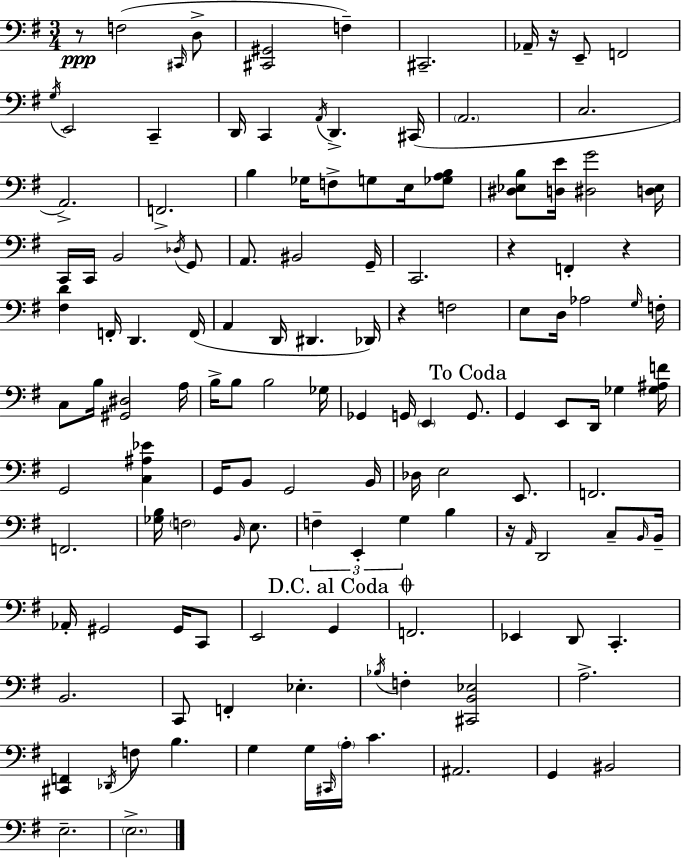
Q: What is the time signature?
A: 3/4